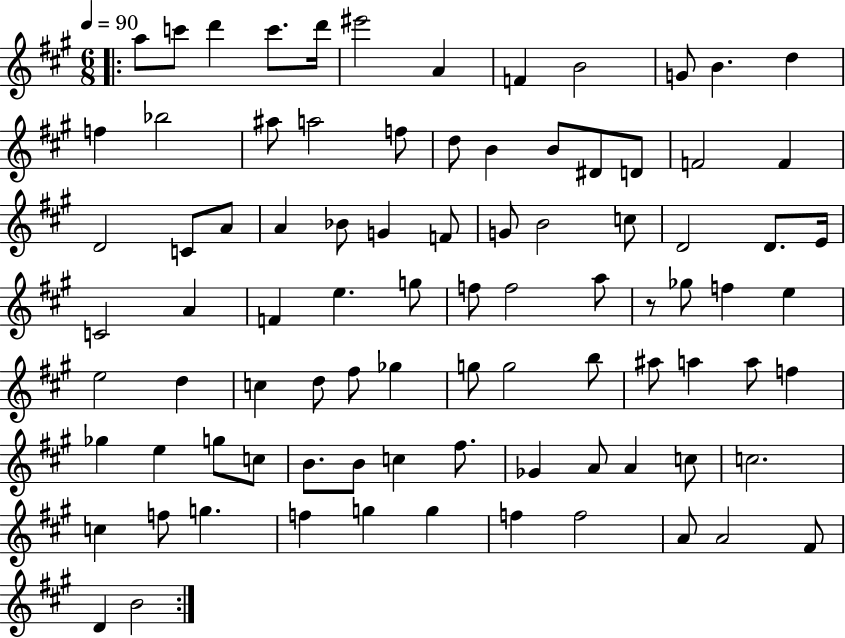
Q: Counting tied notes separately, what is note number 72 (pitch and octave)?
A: A4